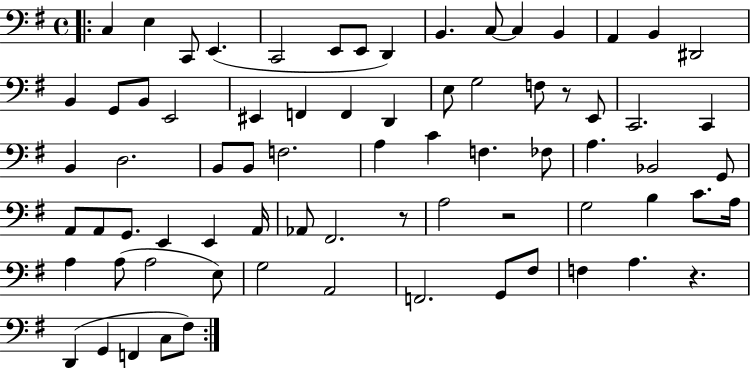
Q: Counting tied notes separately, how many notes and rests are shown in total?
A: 74